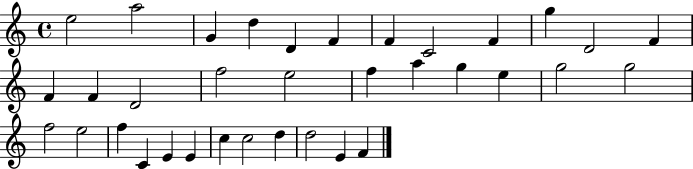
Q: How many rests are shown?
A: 0